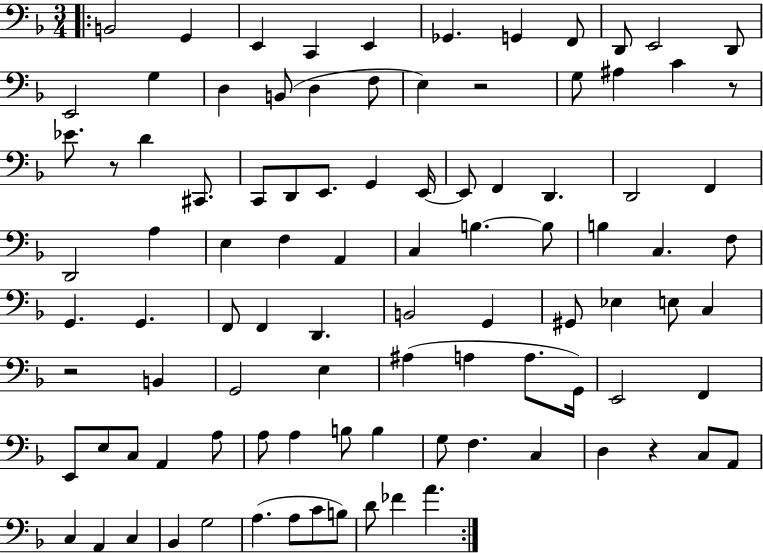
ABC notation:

X:1
T:
M:3/4
L:1/8
K:F clef=bass
|: =B,,4 G,,2 | E,,2 C,,2 E,,2 | _G,,3 =G,,2 F,, | D,, E,,4 D,, |
E,,4 G,2 | D,2 (=B,, D,2 F, | E,2) z4 | G, ^A,2 C2 z |
_E3/2 z D2 ^C,,3/2 | C,, D,, E,,3/2 G,,2 E,,/2- | E,, F,,2 D,,3 | D,,4 F,,2 |
D,,4 A,2 | E,2 F,2 A,,2 | C,2 =B,3- =B, | =B,2 C,3 F, |
G,,3 G,,3 | F,, F,,2 D,,3 | =B,,4 G,,2 | ^G,, _E,2 =E, C,2 |
z4 =B,,2 | G,,4 E,2 | (^A,2 =A,2 =A,3/2 G,,/2) | E,,4 F,,2 |
E,, E, C, A,,2 A, | A, A,2 =B, =B,2 | G, F,3 C,2 | D,2 z2 C, A,, |
C,2 A,,2 C,2 | B,,2 G,4 | (A,3 A, C =B,) | D _F2 A3 :|